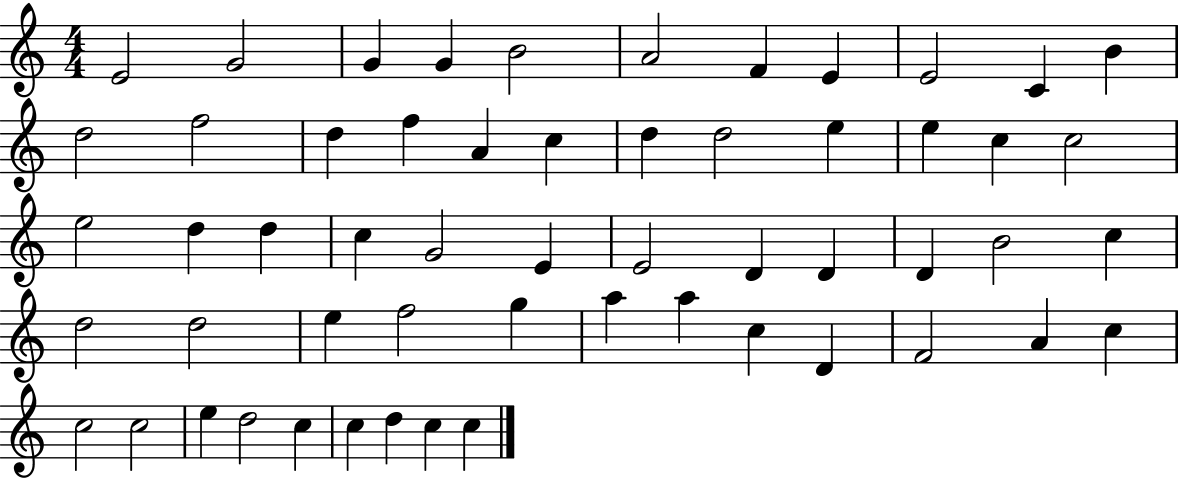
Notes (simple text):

E4/h G4/h G4/q G4/q B4/h A4/h F4/q E4/q E4/h C4/q B4/q D5/h F5/h D5/q F5/q A4/q C5/q D5/q D5/h E5/q E5/q C5/q C5/h E5/h D5/q D5/q C5/q G4/h E4/q E4/h D4/q D4/q D4/q B4/h C5/q D5/h D5/h E5/q F5/h G5/q A5/q A5/q C5/q D4/q F4/h A4/q C5/q C5/h C5/h E5/q D5/h C5/q C5/q D5/q C5/q C5/q